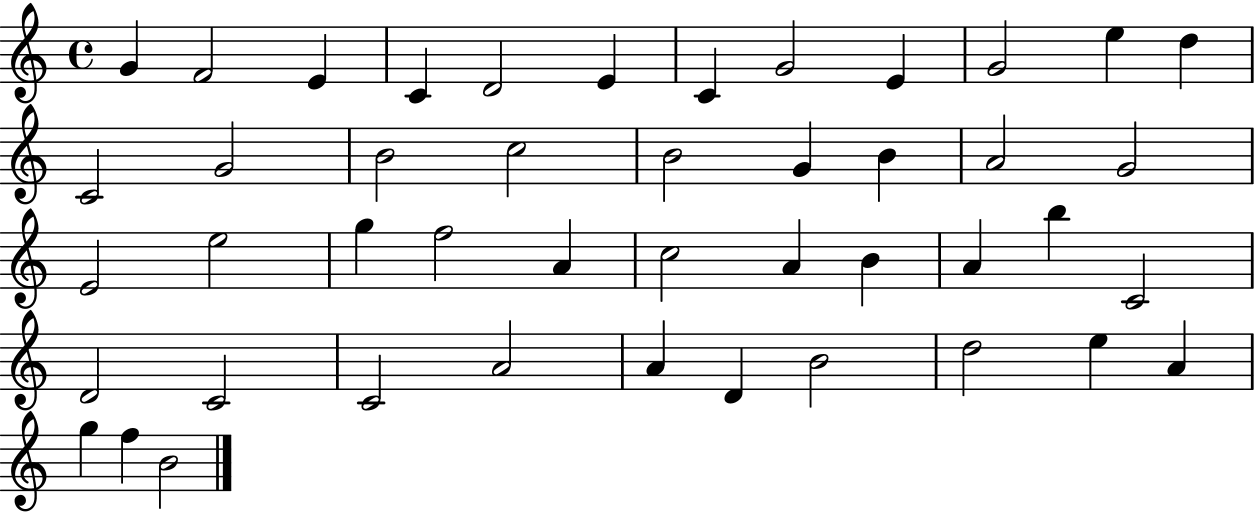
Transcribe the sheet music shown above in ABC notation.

X:1
T:
M:C
L:1/8
K:C
G2 F4 E2 | C2 D4 E2 | C2 G4 E2 | G4 e2 d2 |
C4 G4 | B4 c4 | B4 G2 B2 | A4 G4 |
E4 e4 | g2 f4 A2 | c4 A2 B2 | A2 b2 C4 |
D4 C4 | C4 A4 | A2 D2 B4 | d4 e2 A2 |
g2 f2 B4 |]